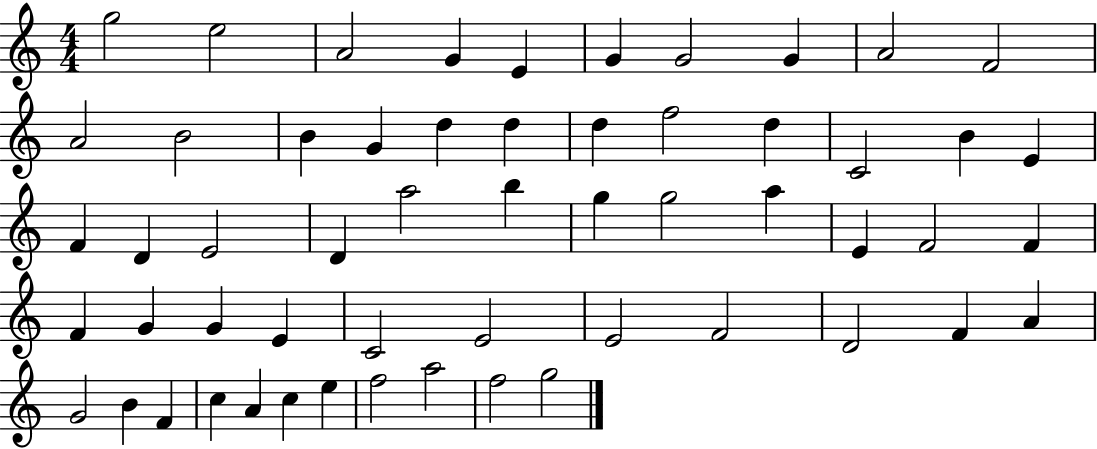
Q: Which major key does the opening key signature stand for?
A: C major